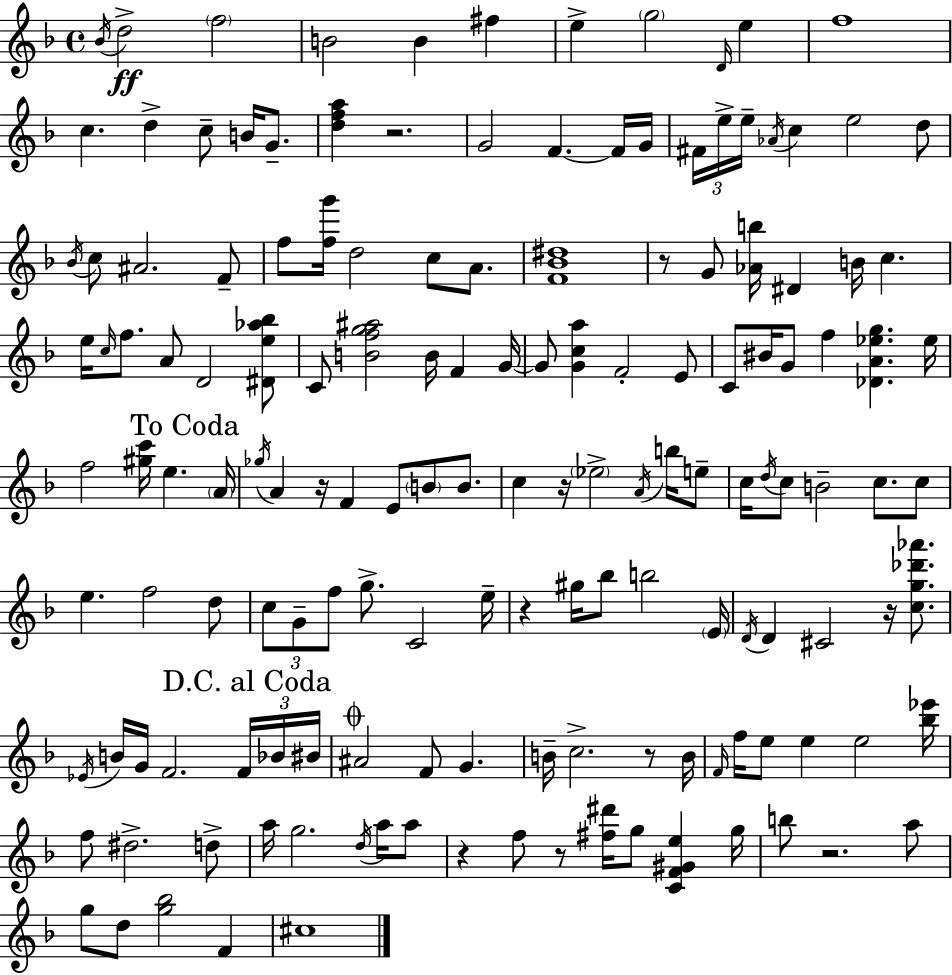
X:1
T:
M:C
L:1/8
K:F
{/B/2} !ff!!accent!d4 f4 | =B4 =B2 ^f2 | !accent!e2 g4 {D/2} e2 | f8 |
c3 !accent!d2 !tenuto!c =B/2 !tenuto!G3/2 | [dfa]2 z6 | G4 F3- F/2 G/2 | (3^F/2 !accent!e/2 !tenuto!e/2 {/_A/2} c2 e4 d |
{/B/2} c ^A6 !tenuto!F | f [fg']/2 d4 c A3/2 | [FB^d]8 | z G [_A=b]/2 ^D2 =B/2 c3 |
e/2 {c/2} f3/2 A D4 [^De_ab] | C [=Bfg^a]4 =B/2 F2 G/2- | G [Gca]2 .F4 E | C ^B/2 G f2 [_DA_eg]3 _e/2 |
f4 [^gc']/2 e3 A/2 "^To Coda"| {/_g/2} A2 z/2 F2 E =B =B3/2 | c2 z/2 !accent!_e4 {/A/2} =b/2 !tenuto!=e | c/2 {/d/2} c !tenuto!=B4 c3/2 c |
e3 f4 d | (3c !tenuto!G f !accent!g3/2 C4 !tenuto!e/2 | z2 ^g/2 b =b4 E/2 | {/D/2} D2 ^C4 z/2 [=cg_d'_a']3/2 |
{/_E/2} =B/2 G/2 F6 (3F/2 _B/2 ^B/2 "^D.C. al Coda"| !coda!^A4 F G3 | !tenuto!=B/2 !accent!c6 z =B/2 | {F/2} f/2 e e2 e4 [b_e']/2 |
f !accent!^d6 !accent!=d | a/2 g6 {/d/2} a/2 a | z2 f z [^f^d']/2 g [C=F^Ge]2 =g/2 | =b z6 a |
g d [gb]4 F2 | ^c8 |]